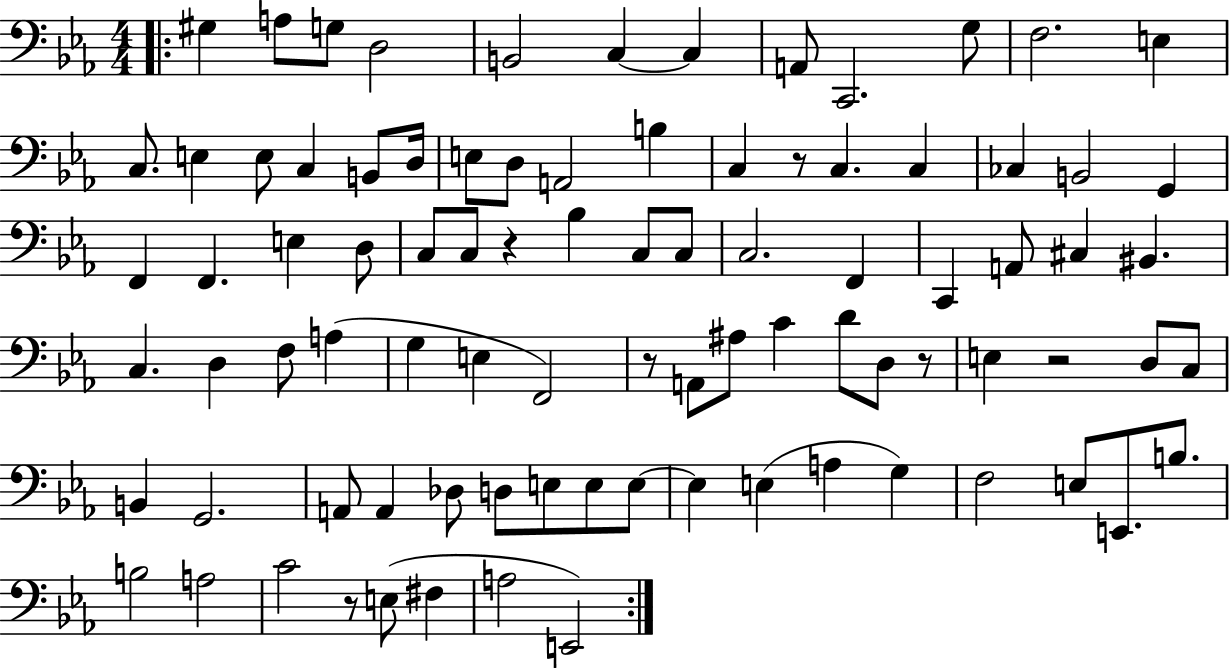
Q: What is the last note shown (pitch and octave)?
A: E2